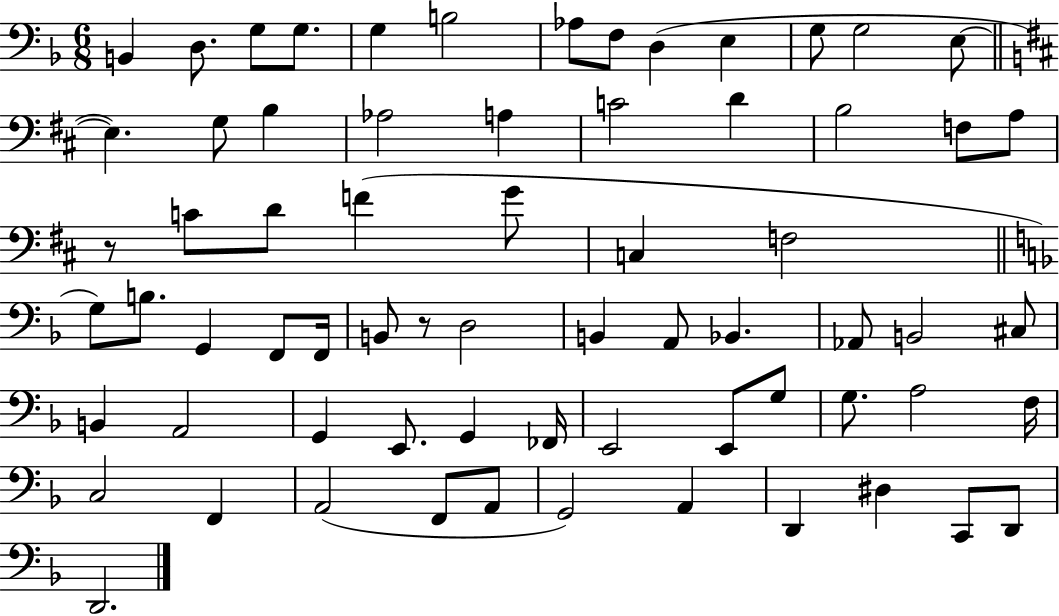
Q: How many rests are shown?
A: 2